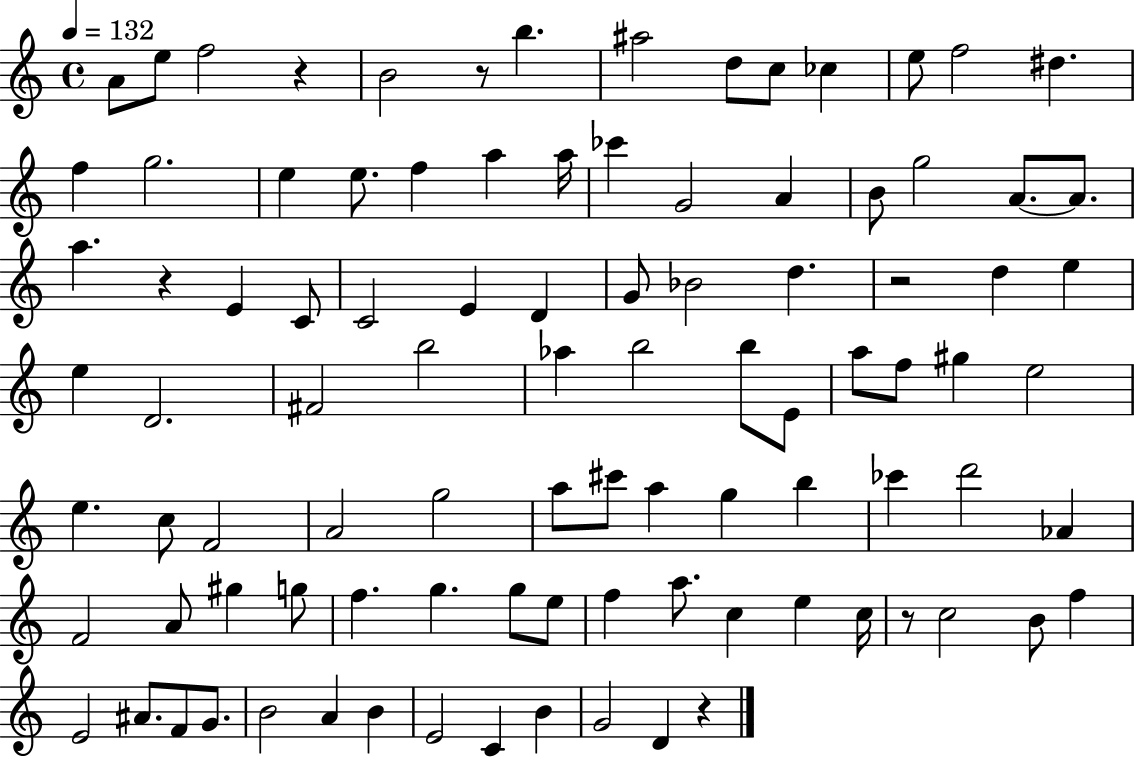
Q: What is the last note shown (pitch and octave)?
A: D4